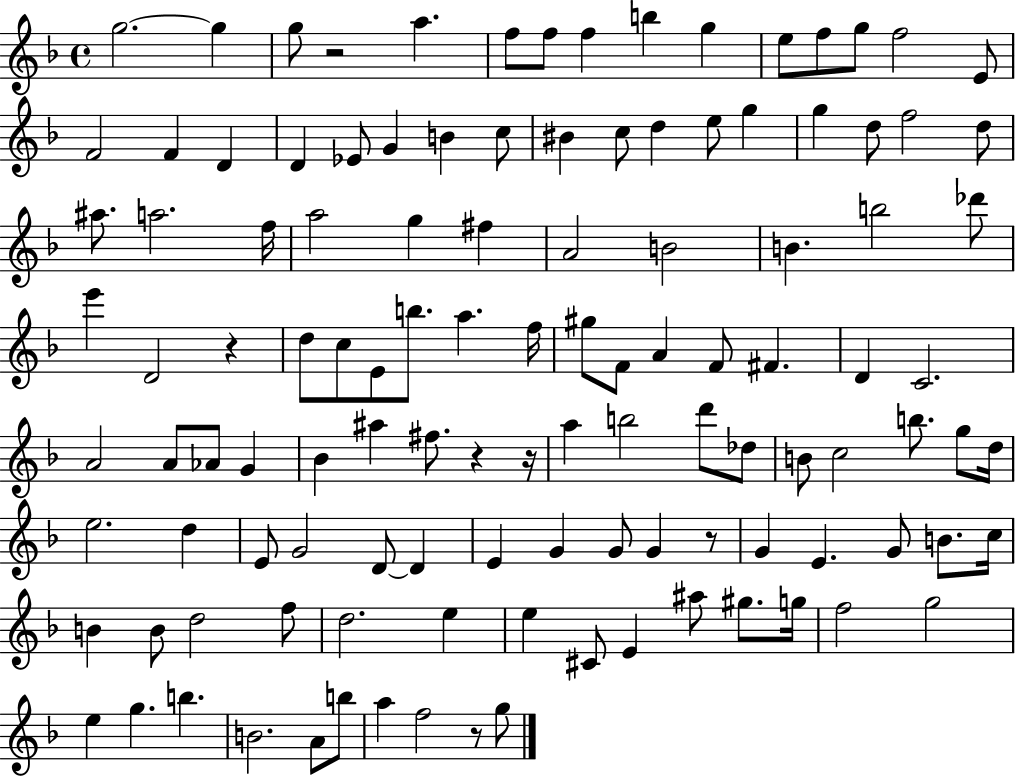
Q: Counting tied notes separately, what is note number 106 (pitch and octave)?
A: B4